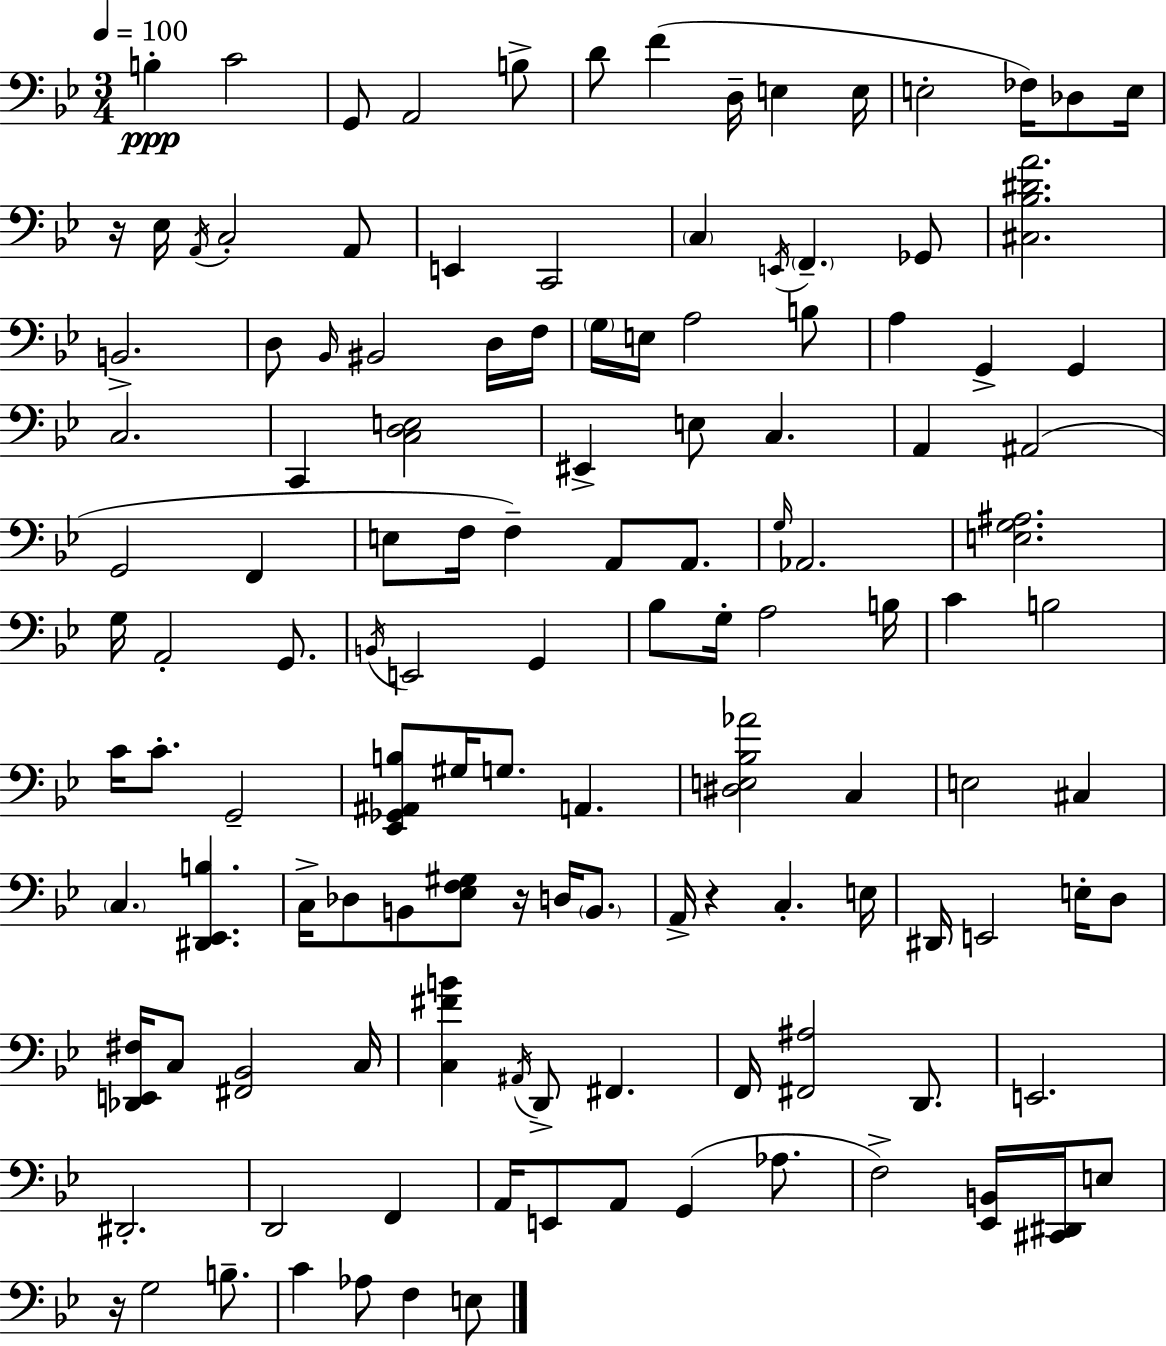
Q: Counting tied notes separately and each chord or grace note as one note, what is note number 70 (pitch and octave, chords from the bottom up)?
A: C4